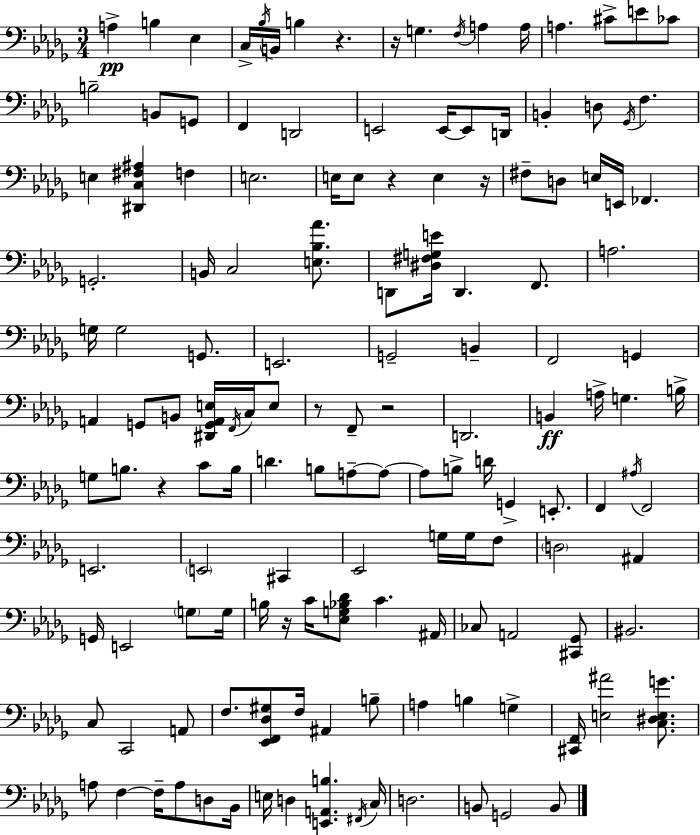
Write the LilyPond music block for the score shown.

{
  \clef bass
  \numericTimeSignature
  \time 3/4
  \key bes \minor
  a4->\pp b4 ees4 | c16-> \acciaccatura { bes16 } b,16 b4 r4. | r16 g4. \acciaccatura { f16 } a4 a16 | a4. cis'8-> e'8 ces'8 | \break b2-- b,8 g,8 | f,4 d,2 | e,2 e,16~ e,8 d,16 | b,4-. d8 \acciaccatura { ges,16 } f4. | \break e4 <dis, c fis ais>4 f4 | e2. | e16 e8 r4 e4 r16 | fis8-- d8 e16 e,16 fes,4. | \break g,2.-. | b,16 c2 <e bes aes'>8. | d,8 <dis fis g e'>16 d,4. f,8. | a2. | \break g16 g2 g,8. | e,2. | g,2-- b,4-- | f,2 g,4 | \break a,4 g,8 b,8 <dis, g, a, e>16 \acciaccatura { f,16 } c16 e8 | r8 f,8-- r2 | d,2. | b,4\ff a16-> g4. b16-> | \break g8 b8. r4 c'8 b16 | d'4. b8 a8--~ a8~ | a8 b8-> d'16 g,4-> e,8.-. | f,4 \acciaccatura { ais16 } f,2 | \break e,2. | \parenthesize e,2 cis,4 | ees,2 g16 g16 f8 | \parenthesize d2 ais,4 | \break g,16 e,2 \parenthesize g8 g16 | b16 r16 c'16 <ees g bes des'>8 c'4. ais,16 | ces8 a,2 <cis, ges,>8 | bis,2. | \break c8 c,2 a,8 | f8. <ees, f, des gis>8 f16 ais,4 b8-- | a4 b4 g4-> | <cis, f,>16 <e ais'>2 <c dis e g'>8. | \break a8 f4~ f16-- a8 d8 bes,16 | e16 d4 <e, a, b>4. \acciaccatura { fis,16 } c16 | d2. | b,8 g,2 b,8 | \break \bar "|."
}